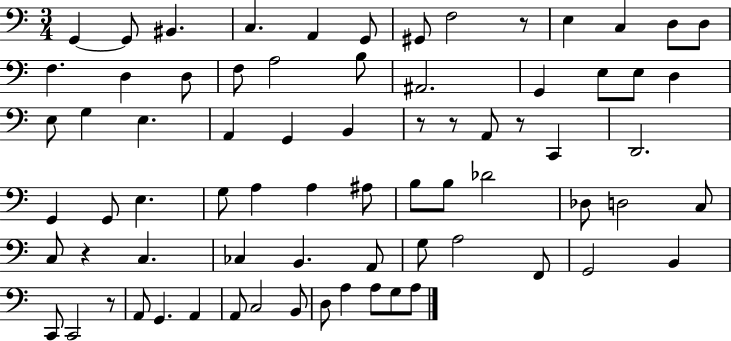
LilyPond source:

{
  \clef bass
  \numericTimeSignature
  \time 3/4
  \key c \major
  g,4~ g,8 bis,4. | c4. a,4 g,8 | gis,8 f2 r8 | e4 c4 d8 d8 | \break f4. d4 d8 | f8 a2 b8 | ais,2. | g,4 e8 e8 d4 | \break e8 g4 e4. | a,4 g,4 b,4 | r8 r8 a,8 r8 c,4 | d,2. | \break g,4 g,8 e4. | g8 a4 a4 ais8 | b8 b8 des'2 | des8 d2 c8 | \break c8 r4 c4. | ces4 b,4. a,8 | g8 a2 f,8 | g,2 b,4 | \break c,8 c,2 r8 | a,8 g,4. a,4 | a,8 c2 b,8 | d8 a4 a8 g8 a8 | \break \bar "|."
}